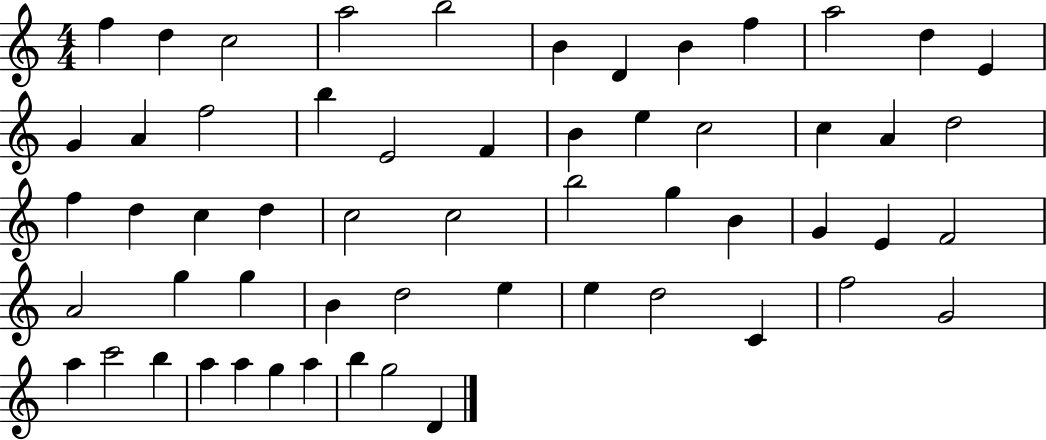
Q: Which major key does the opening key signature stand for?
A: C major